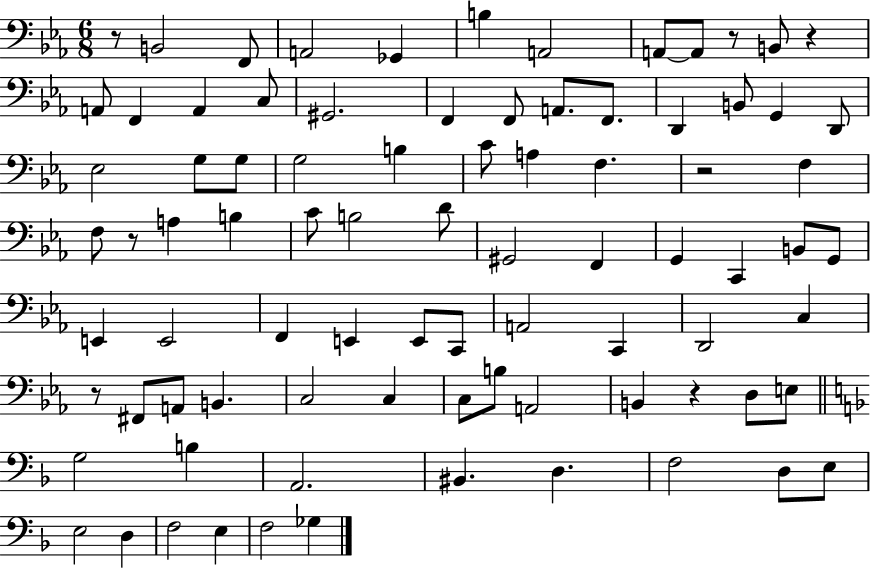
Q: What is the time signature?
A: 6/8